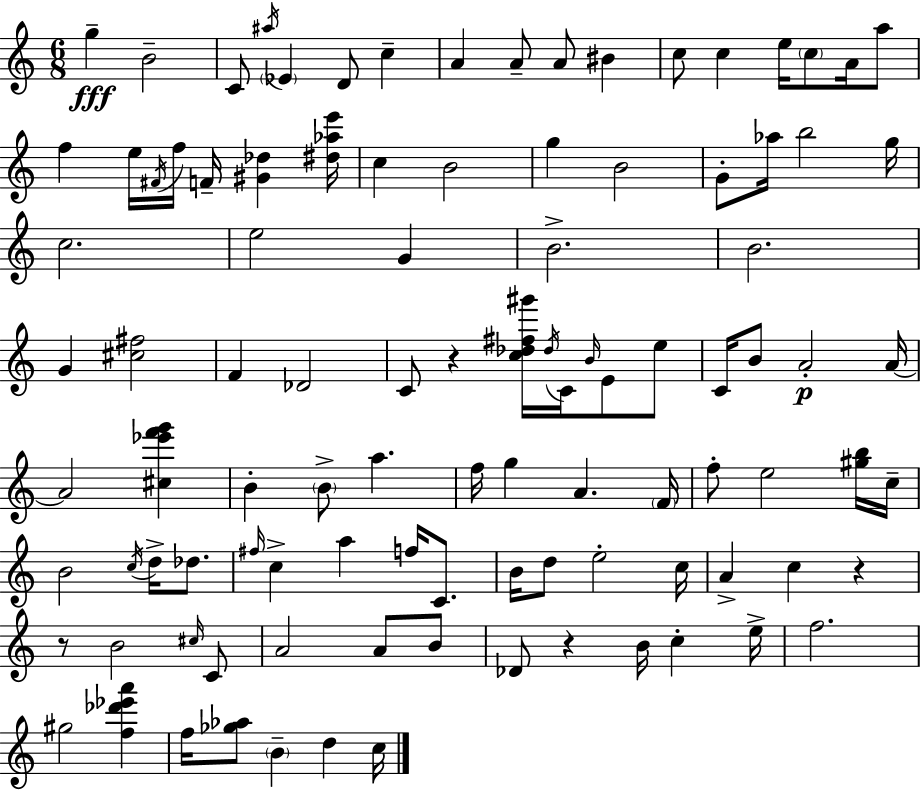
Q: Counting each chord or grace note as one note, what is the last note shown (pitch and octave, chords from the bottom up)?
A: C5